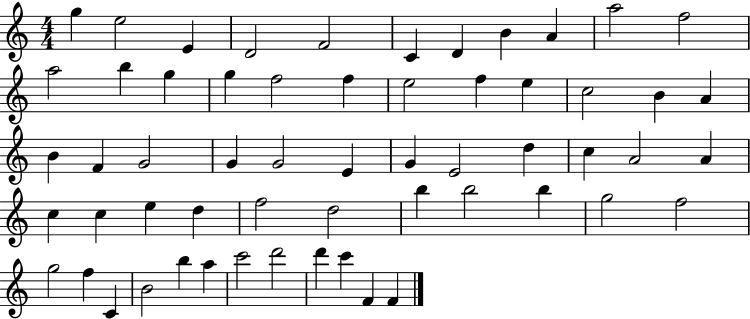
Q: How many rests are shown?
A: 0